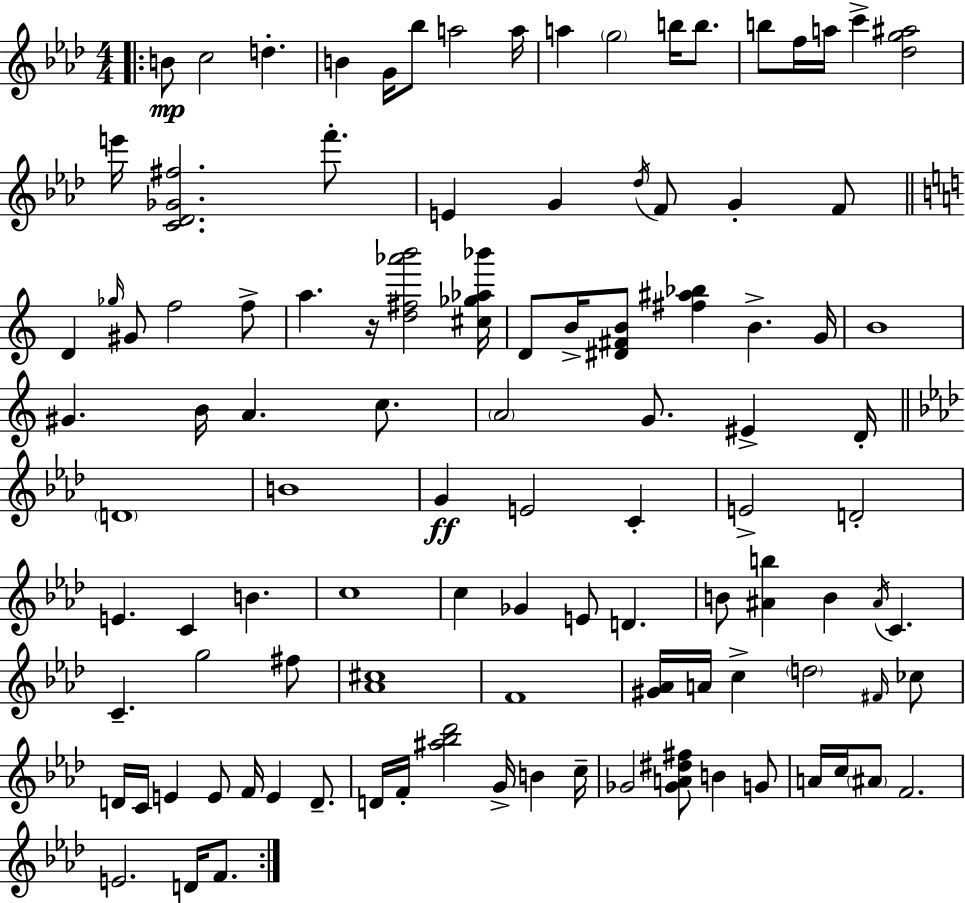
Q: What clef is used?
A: treble